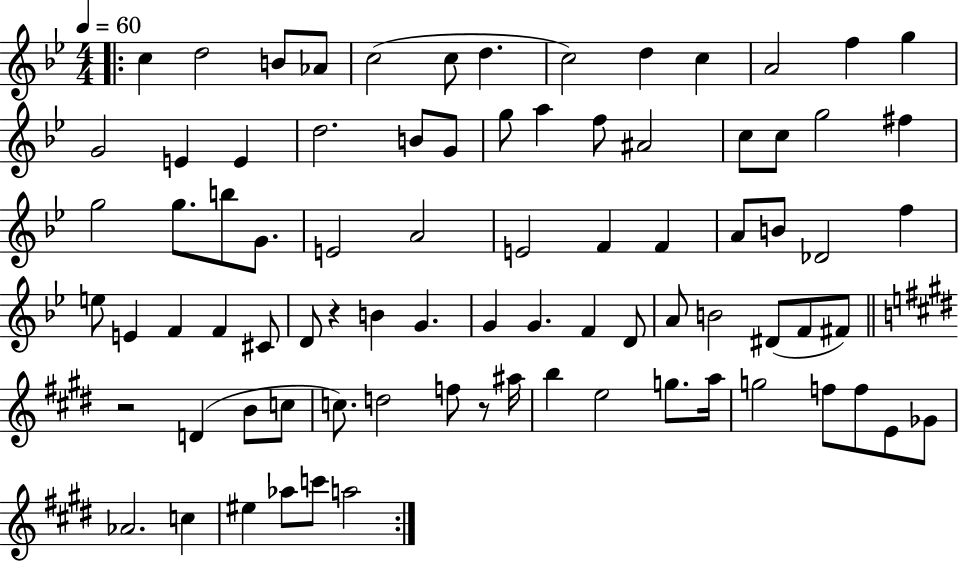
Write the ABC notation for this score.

X:1
T:
M:4/4
L:1/8
Q:1/4=60
K:Bb
|: c2 d4 =B _A | (c4 c d3 | c4) d2 c2 | A4 f2 g2 |
G4 =E2 =E2 | d6 =B G | g a2 f ^A4 | c c g4 ^f2 |
g4 g3/2 =b G3/2 | =E4 A4 | =E4 F2 F2 | A =B _D4 f2 |
=e =E2 F2 F2 ^C | D z2 =B2 G3 | G2 G3 F2 D | A =B4 (^D F ^F) ||
K:E
z4 (=D2 B =c | =c3/2) =d4 =f z ^a/2 | b2 e4 =g3/2 a/2 | =g4 =f =f E _G |
_A6 =c2 | ^e2 _a =c' =a4 :|